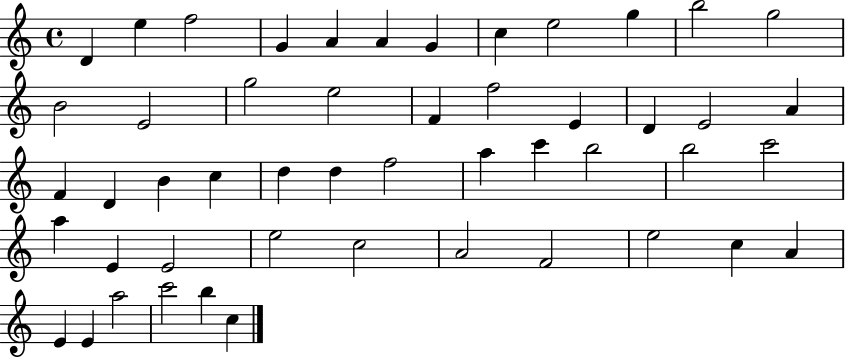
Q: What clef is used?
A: treble